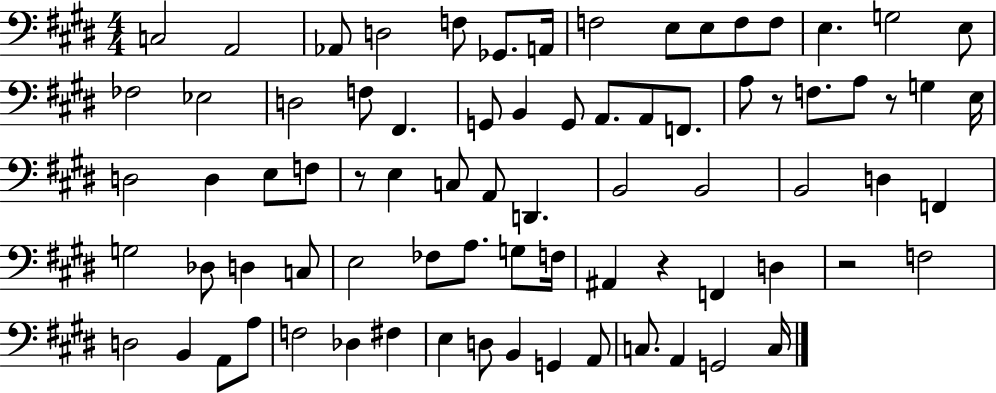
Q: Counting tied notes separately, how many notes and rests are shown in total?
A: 78